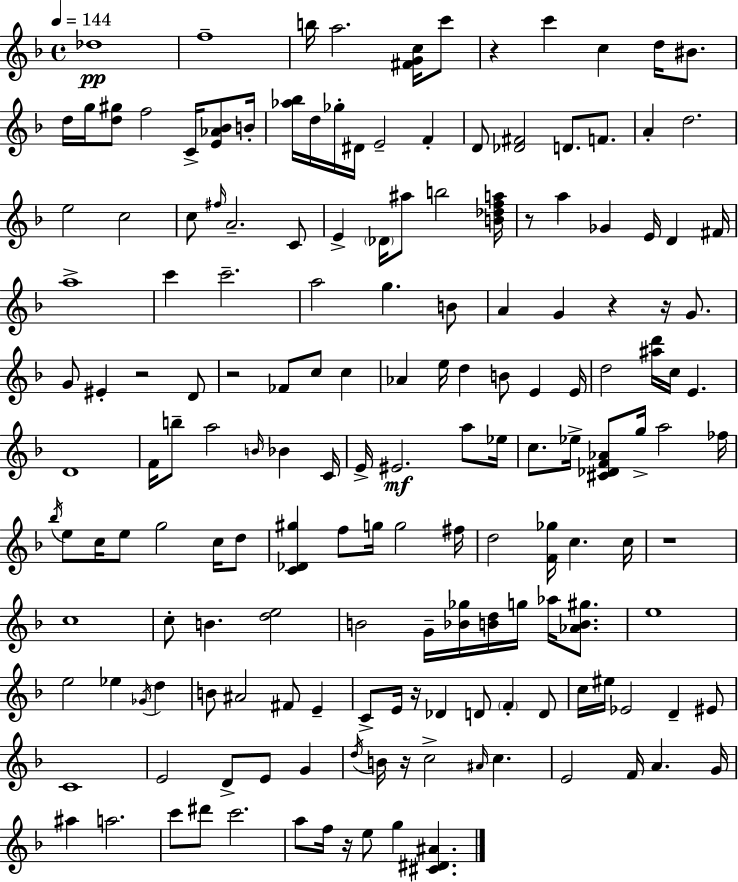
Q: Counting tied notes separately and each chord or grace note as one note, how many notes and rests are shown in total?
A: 168